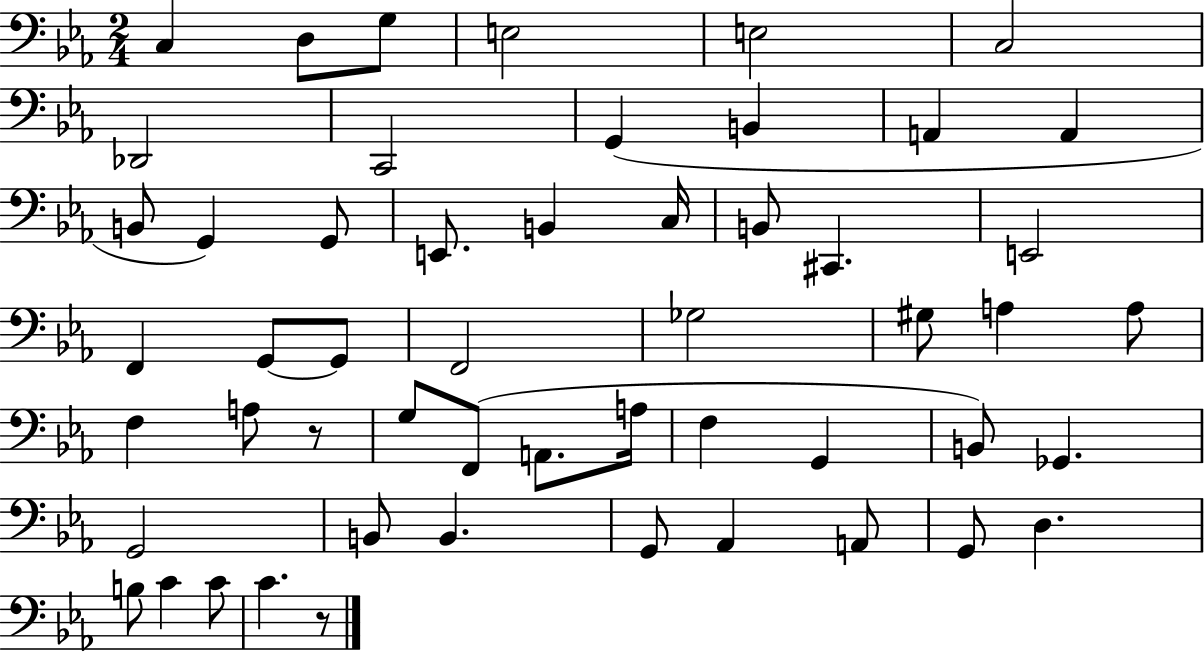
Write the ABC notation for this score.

X:1
T:
M:2/4
L:1/8
K:Eb clef=bass
C,2 D, G, | =E,4 | =E,4 | C,4 |
_D,,4 | C,,4 | (G,,2 =B,,2 | =A,,2 =A,,2 |
=B,, G,,2) G,, | =E,,3/2 =B,,2 C,/2 | =B,, ^C,,3 | =E,,4 |
F,,2 G,,- G,, | F,,4 | _G,4 | ^G, =A,2 =A, |
F,2 =A, z | G, (F,, =A,,3/2 =A,/2 | F,2 G,,2 | =B,,) _G,,3 |
G,,4 | =B,, =B,,3 | G,, A,,2 =A,, | G,, D,3 |
=B, C2 C | C3 z |]